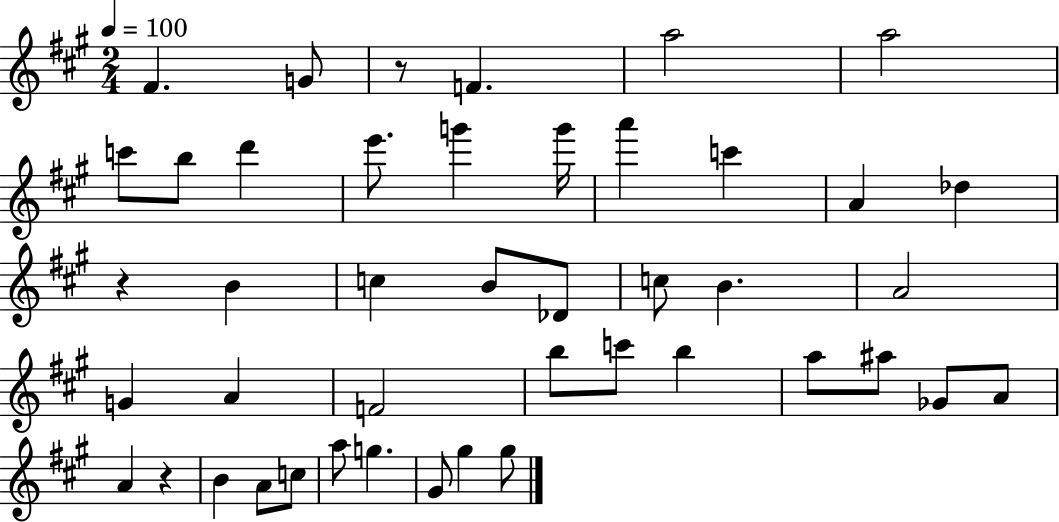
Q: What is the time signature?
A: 2/4